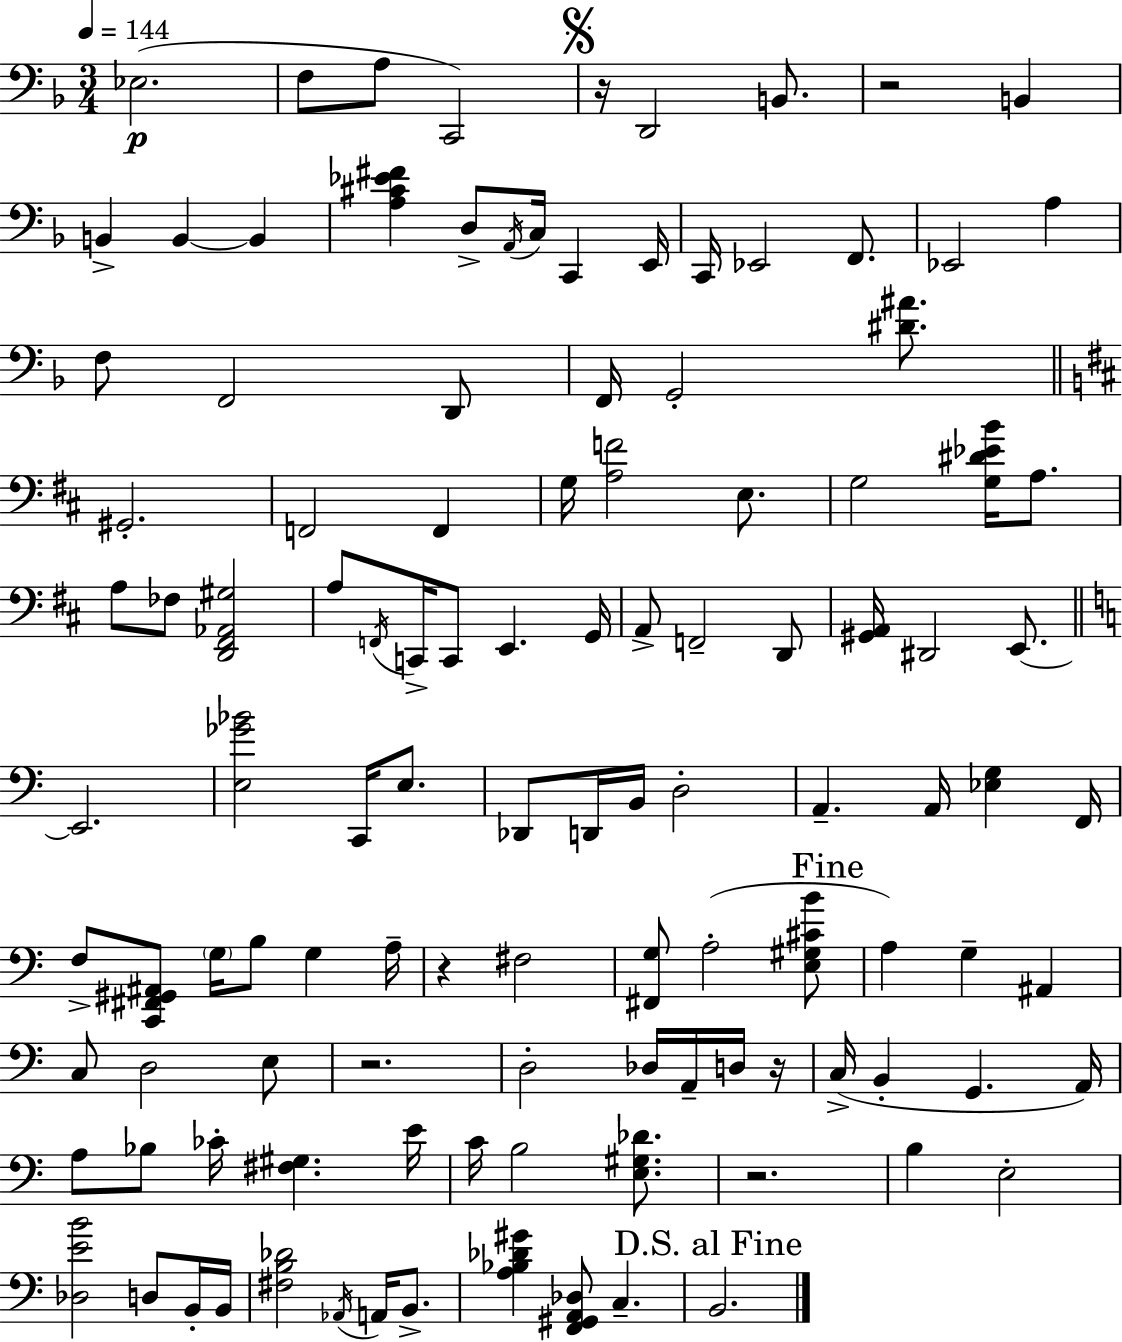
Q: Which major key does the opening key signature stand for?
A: F major